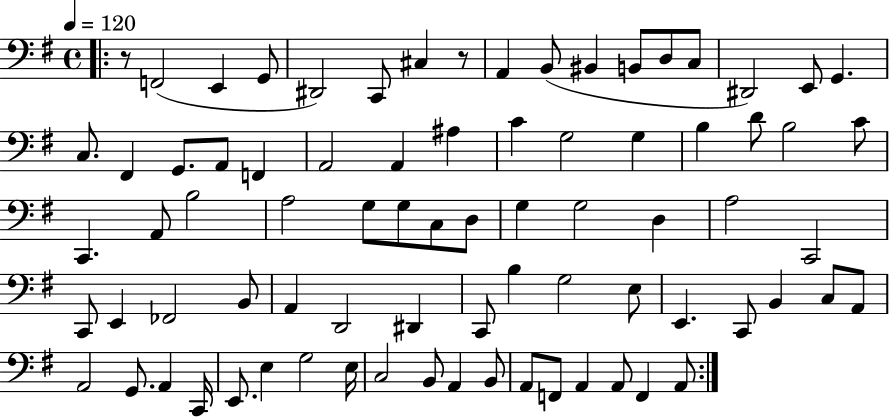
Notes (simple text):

R/e F2/h E2/q G2/e D#2/h C2/e C#3/q R/e A2/q B2/e B#2/q B2/e D3/e C3/e D#2/h E2/e G2/q. C3/e. F#2/q G2/e. A2/e F2/q A2/h A2/q A#3/q C4/q G3/h G3/q B3/q D4/e B3/h C4/e C2/q. A2/e B3/h A3/h G3/e G3/e C3/e D3/e G3/q G3/h D3/q A3/h C2/h C2/e E2/q Fb2/h B2/e A2/q D2/h D#2/q C2/e B3/q G3/h E3/e E2/q. C2/e B2/q C3/e A2/e A2/h G2/e. A2/q C2/s E2/e. E3/q G3/h E3/s C3/h B2/e A2/q B2/e A2/e F2/e A2/q A2/e F2/q A2/e